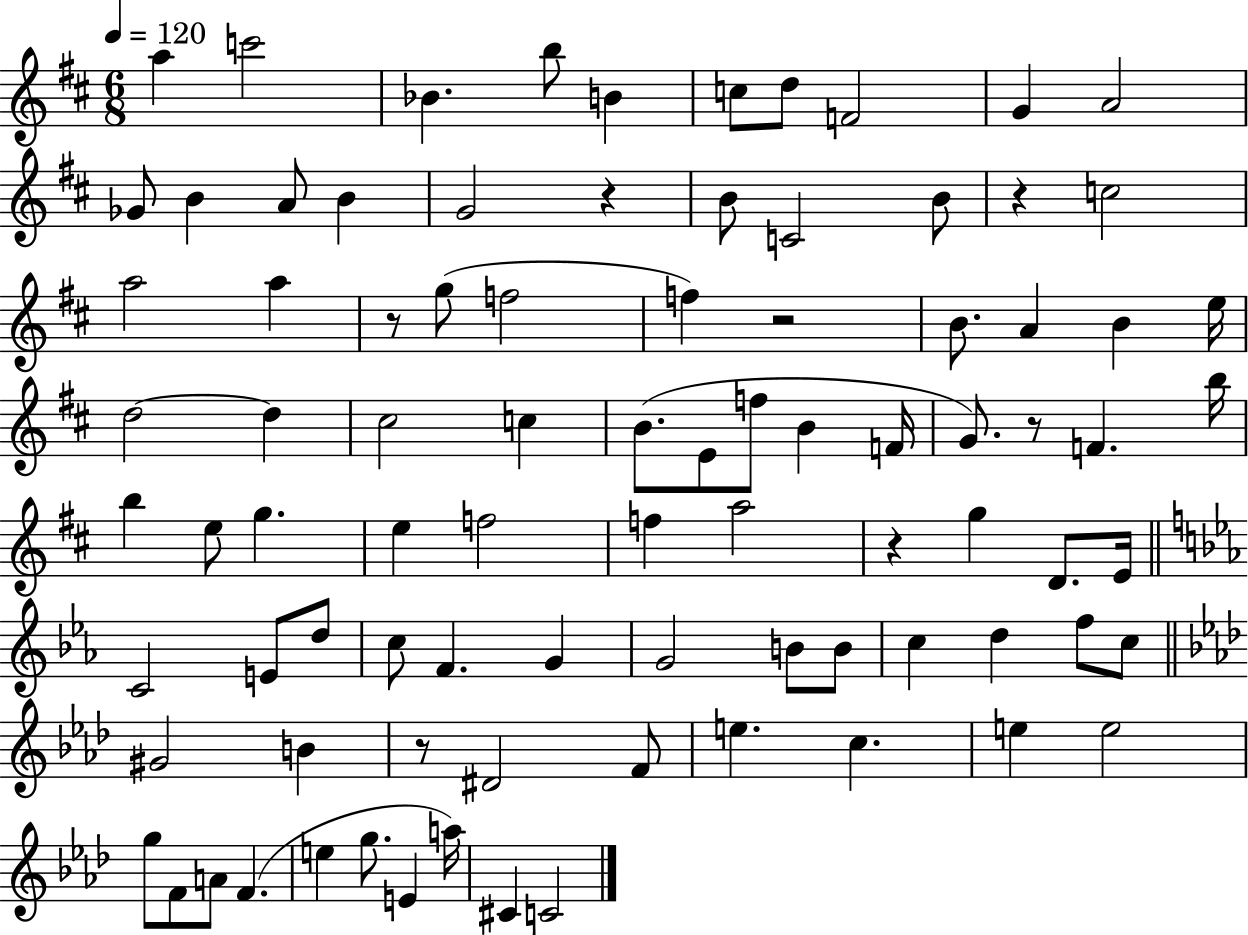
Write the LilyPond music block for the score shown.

{
  \clef treble
  \numericTimeSignature
  \time 6/8
  \key d \major
  \tempo 4 = 120
  a''4 c'''2 | bes'4. b''8 b'4 | c''8 d''8 f'2 | g'4 a'2 | \break ges'8 b'4 a'8 b'4 | g'2 r4 | b'8 c'2 b'8 | r4 c''2 | \break a''2 a''4 | r8 g''8( f''2 | f''4) r2 | b'8. a'4 b'4 e''16 | \break d''2~ d''4 | cis''2 c''4 | b'8.( e'8 f''8 b'4 f'16 | g'8.) r8 f'4. b''16 | \break b''4 e''8 g''4. | e''4 f''2 | f''4 a''2 | r4 g''4 d'8. e'16 | \break \bar "||" \break \key ees \major c'2 e'8 d''8 | c''8 f'4. g'4 | g'2 b'8 b'8 | c''4 d''4 f''8 c''8 | \break \bar "||" \break \key aes \major gis'2 b'4 | r8 dis'2 f'8 | e''4. c''4. | e''4 e''2 | \break g''8 f'8 a'8 f'4.( | e''4 g''8. e'4 a''16) | cis'4 c'2 | \bar "|."
}